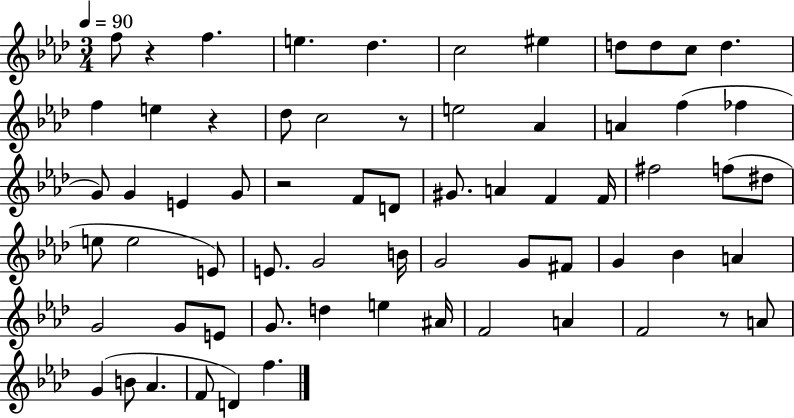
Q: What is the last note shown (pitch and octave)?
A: F5